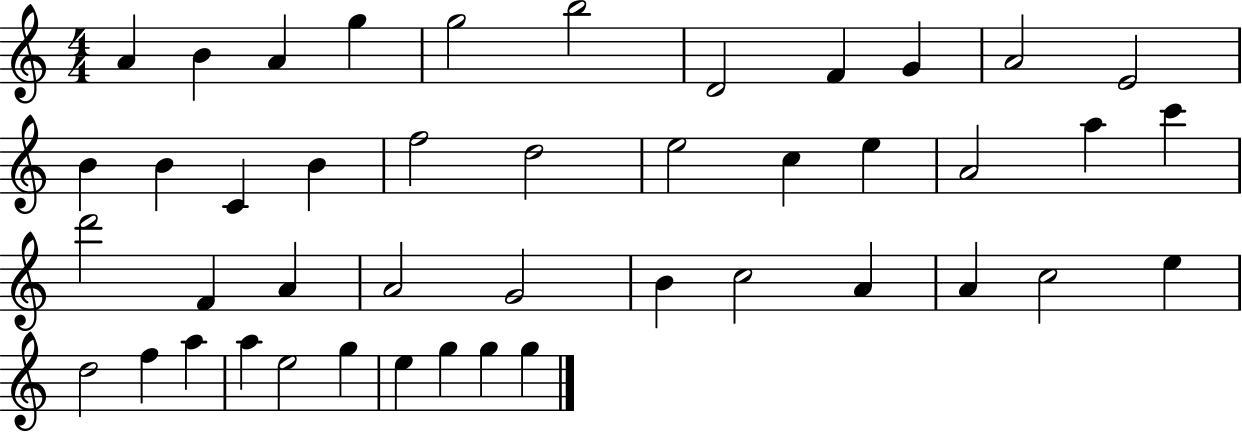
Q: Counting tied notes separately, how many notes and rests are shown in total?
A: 44